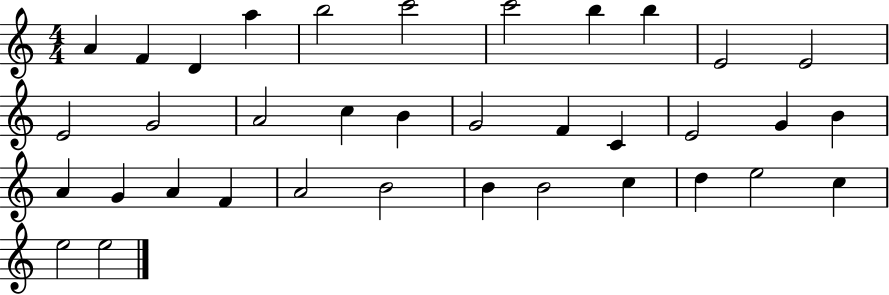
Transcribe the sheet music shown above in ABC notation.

X:1
T:
M:4/4
L:1/8
K:C
A2 F2 D2 a2 | b4 c'4 | c'4 b2 b2 | E4 E4 |
E4 G4 | A4 c2 B2 | G4 F2 C2 | E4 G2 B2 |
A2 G2 A2 F2 | A4 B4 | B2 B4 c2 | d2 e4 c2 |
e4 e4 |]